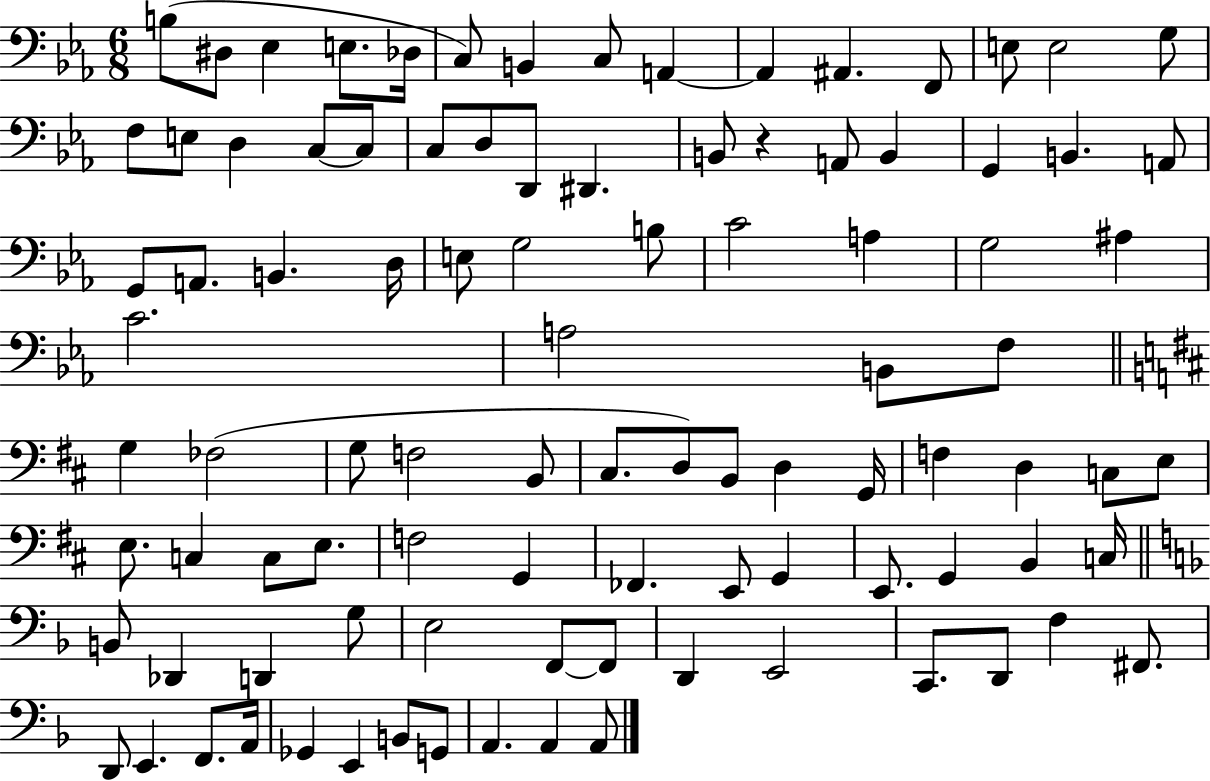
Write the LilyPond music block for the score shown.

{
  \clef bass
  \numericTimeSignature
  \time 6/8
  \key ees \major
  b8( dis8 ees4 e8. des16 | c8) b,4 c8 a,4~ | a,4 ais,4. f,8 | e8 e2 g8 | \break f8 e8 d4 c8~ c8 | c8 d8 d,8 dis,4. | b,8 r4 a,8 b,4 | g,4 b,4. a,8 | \break g,8 a,8. b,4. d16 | e8 g2 b8 | c'2 a4 | g2 ais4 | \break c'2. | a2 b,8 f8 | \bar "||" \break \key d \major g4 fes2( | g8 f2 b,8 | cis8. d8) b,8 d4 g,16 | f4 d4 c8 e8 | \break e8. c4 c8 e8. | f2 g,4 | fes,4. e,8 g,4 | e,8. g,4 b,4 c16 | \break \bar "||" \break \key f \major b,8 des,4 d,4 g8 | e2 f,8~ f,8 | d,4 e,2 | c,8. d,8 f4 fis,8. | \break d,8 e,4. f,8. a,16 | ges,4 e,4 b,8 g,8 | a,4. a,4 a,8 | \bar "|."
}